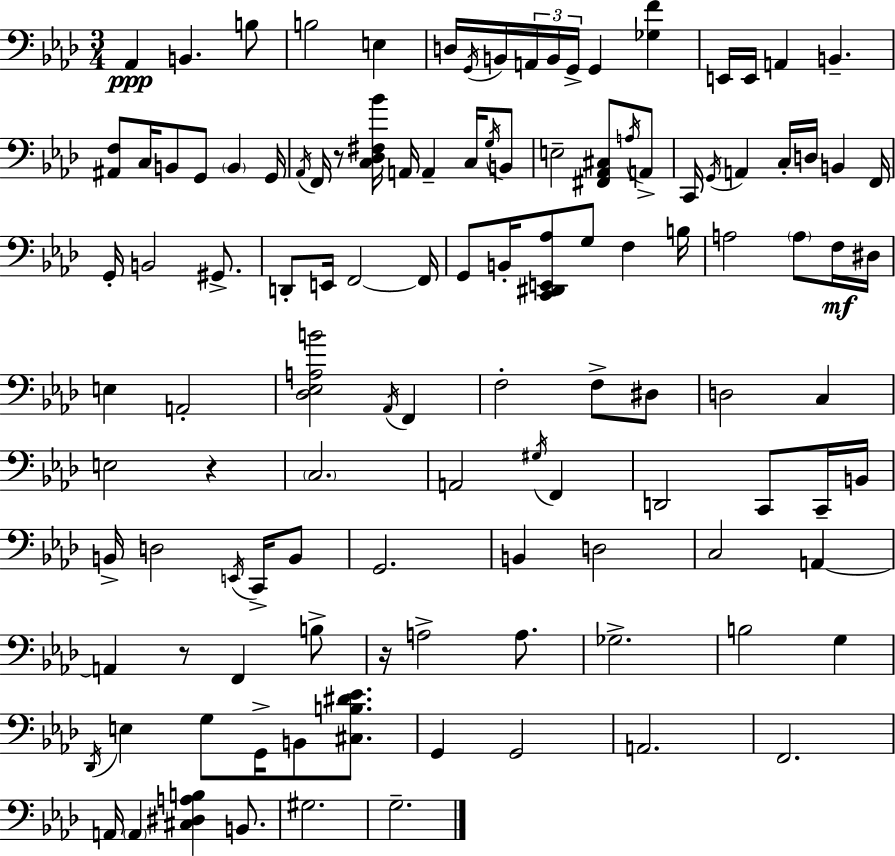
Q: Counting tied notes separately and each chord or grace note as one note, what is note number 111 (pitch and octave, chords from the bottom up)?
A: G#3